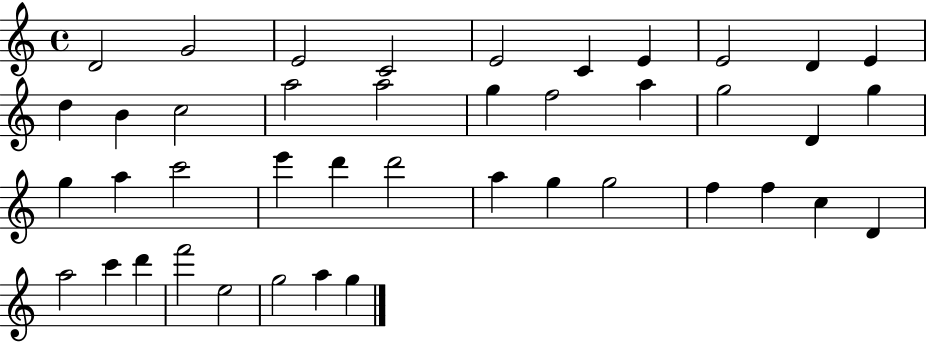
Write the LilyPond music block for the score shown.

{
  \clef treble
  \time 4/4
  \defaultTimeSignature
  \key c \major
  d'2 g'2 | e'2 c'2 | e'2 c'4 e'4 | e'2 d'4 e'4 | \break d''4 b'4 c''2 | a''2 a''2 | g''4 f''2 a''4 | g''2 d'4 g''4 | \break g''4 a''4 c'''2 | e'''4 d'''4 d'''2 | a''4 g''4 g''2 | f''4 f''4 c''4 d'4 | \break a''2 c'''4 d'''4 | f'''2 e''2 | g''2 a''4 g''4 | \bar "|."
}